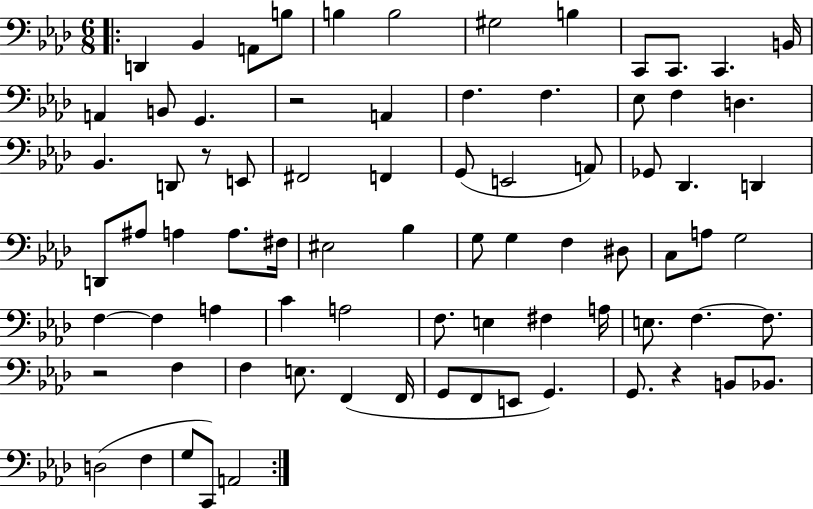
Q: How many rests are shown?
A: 4